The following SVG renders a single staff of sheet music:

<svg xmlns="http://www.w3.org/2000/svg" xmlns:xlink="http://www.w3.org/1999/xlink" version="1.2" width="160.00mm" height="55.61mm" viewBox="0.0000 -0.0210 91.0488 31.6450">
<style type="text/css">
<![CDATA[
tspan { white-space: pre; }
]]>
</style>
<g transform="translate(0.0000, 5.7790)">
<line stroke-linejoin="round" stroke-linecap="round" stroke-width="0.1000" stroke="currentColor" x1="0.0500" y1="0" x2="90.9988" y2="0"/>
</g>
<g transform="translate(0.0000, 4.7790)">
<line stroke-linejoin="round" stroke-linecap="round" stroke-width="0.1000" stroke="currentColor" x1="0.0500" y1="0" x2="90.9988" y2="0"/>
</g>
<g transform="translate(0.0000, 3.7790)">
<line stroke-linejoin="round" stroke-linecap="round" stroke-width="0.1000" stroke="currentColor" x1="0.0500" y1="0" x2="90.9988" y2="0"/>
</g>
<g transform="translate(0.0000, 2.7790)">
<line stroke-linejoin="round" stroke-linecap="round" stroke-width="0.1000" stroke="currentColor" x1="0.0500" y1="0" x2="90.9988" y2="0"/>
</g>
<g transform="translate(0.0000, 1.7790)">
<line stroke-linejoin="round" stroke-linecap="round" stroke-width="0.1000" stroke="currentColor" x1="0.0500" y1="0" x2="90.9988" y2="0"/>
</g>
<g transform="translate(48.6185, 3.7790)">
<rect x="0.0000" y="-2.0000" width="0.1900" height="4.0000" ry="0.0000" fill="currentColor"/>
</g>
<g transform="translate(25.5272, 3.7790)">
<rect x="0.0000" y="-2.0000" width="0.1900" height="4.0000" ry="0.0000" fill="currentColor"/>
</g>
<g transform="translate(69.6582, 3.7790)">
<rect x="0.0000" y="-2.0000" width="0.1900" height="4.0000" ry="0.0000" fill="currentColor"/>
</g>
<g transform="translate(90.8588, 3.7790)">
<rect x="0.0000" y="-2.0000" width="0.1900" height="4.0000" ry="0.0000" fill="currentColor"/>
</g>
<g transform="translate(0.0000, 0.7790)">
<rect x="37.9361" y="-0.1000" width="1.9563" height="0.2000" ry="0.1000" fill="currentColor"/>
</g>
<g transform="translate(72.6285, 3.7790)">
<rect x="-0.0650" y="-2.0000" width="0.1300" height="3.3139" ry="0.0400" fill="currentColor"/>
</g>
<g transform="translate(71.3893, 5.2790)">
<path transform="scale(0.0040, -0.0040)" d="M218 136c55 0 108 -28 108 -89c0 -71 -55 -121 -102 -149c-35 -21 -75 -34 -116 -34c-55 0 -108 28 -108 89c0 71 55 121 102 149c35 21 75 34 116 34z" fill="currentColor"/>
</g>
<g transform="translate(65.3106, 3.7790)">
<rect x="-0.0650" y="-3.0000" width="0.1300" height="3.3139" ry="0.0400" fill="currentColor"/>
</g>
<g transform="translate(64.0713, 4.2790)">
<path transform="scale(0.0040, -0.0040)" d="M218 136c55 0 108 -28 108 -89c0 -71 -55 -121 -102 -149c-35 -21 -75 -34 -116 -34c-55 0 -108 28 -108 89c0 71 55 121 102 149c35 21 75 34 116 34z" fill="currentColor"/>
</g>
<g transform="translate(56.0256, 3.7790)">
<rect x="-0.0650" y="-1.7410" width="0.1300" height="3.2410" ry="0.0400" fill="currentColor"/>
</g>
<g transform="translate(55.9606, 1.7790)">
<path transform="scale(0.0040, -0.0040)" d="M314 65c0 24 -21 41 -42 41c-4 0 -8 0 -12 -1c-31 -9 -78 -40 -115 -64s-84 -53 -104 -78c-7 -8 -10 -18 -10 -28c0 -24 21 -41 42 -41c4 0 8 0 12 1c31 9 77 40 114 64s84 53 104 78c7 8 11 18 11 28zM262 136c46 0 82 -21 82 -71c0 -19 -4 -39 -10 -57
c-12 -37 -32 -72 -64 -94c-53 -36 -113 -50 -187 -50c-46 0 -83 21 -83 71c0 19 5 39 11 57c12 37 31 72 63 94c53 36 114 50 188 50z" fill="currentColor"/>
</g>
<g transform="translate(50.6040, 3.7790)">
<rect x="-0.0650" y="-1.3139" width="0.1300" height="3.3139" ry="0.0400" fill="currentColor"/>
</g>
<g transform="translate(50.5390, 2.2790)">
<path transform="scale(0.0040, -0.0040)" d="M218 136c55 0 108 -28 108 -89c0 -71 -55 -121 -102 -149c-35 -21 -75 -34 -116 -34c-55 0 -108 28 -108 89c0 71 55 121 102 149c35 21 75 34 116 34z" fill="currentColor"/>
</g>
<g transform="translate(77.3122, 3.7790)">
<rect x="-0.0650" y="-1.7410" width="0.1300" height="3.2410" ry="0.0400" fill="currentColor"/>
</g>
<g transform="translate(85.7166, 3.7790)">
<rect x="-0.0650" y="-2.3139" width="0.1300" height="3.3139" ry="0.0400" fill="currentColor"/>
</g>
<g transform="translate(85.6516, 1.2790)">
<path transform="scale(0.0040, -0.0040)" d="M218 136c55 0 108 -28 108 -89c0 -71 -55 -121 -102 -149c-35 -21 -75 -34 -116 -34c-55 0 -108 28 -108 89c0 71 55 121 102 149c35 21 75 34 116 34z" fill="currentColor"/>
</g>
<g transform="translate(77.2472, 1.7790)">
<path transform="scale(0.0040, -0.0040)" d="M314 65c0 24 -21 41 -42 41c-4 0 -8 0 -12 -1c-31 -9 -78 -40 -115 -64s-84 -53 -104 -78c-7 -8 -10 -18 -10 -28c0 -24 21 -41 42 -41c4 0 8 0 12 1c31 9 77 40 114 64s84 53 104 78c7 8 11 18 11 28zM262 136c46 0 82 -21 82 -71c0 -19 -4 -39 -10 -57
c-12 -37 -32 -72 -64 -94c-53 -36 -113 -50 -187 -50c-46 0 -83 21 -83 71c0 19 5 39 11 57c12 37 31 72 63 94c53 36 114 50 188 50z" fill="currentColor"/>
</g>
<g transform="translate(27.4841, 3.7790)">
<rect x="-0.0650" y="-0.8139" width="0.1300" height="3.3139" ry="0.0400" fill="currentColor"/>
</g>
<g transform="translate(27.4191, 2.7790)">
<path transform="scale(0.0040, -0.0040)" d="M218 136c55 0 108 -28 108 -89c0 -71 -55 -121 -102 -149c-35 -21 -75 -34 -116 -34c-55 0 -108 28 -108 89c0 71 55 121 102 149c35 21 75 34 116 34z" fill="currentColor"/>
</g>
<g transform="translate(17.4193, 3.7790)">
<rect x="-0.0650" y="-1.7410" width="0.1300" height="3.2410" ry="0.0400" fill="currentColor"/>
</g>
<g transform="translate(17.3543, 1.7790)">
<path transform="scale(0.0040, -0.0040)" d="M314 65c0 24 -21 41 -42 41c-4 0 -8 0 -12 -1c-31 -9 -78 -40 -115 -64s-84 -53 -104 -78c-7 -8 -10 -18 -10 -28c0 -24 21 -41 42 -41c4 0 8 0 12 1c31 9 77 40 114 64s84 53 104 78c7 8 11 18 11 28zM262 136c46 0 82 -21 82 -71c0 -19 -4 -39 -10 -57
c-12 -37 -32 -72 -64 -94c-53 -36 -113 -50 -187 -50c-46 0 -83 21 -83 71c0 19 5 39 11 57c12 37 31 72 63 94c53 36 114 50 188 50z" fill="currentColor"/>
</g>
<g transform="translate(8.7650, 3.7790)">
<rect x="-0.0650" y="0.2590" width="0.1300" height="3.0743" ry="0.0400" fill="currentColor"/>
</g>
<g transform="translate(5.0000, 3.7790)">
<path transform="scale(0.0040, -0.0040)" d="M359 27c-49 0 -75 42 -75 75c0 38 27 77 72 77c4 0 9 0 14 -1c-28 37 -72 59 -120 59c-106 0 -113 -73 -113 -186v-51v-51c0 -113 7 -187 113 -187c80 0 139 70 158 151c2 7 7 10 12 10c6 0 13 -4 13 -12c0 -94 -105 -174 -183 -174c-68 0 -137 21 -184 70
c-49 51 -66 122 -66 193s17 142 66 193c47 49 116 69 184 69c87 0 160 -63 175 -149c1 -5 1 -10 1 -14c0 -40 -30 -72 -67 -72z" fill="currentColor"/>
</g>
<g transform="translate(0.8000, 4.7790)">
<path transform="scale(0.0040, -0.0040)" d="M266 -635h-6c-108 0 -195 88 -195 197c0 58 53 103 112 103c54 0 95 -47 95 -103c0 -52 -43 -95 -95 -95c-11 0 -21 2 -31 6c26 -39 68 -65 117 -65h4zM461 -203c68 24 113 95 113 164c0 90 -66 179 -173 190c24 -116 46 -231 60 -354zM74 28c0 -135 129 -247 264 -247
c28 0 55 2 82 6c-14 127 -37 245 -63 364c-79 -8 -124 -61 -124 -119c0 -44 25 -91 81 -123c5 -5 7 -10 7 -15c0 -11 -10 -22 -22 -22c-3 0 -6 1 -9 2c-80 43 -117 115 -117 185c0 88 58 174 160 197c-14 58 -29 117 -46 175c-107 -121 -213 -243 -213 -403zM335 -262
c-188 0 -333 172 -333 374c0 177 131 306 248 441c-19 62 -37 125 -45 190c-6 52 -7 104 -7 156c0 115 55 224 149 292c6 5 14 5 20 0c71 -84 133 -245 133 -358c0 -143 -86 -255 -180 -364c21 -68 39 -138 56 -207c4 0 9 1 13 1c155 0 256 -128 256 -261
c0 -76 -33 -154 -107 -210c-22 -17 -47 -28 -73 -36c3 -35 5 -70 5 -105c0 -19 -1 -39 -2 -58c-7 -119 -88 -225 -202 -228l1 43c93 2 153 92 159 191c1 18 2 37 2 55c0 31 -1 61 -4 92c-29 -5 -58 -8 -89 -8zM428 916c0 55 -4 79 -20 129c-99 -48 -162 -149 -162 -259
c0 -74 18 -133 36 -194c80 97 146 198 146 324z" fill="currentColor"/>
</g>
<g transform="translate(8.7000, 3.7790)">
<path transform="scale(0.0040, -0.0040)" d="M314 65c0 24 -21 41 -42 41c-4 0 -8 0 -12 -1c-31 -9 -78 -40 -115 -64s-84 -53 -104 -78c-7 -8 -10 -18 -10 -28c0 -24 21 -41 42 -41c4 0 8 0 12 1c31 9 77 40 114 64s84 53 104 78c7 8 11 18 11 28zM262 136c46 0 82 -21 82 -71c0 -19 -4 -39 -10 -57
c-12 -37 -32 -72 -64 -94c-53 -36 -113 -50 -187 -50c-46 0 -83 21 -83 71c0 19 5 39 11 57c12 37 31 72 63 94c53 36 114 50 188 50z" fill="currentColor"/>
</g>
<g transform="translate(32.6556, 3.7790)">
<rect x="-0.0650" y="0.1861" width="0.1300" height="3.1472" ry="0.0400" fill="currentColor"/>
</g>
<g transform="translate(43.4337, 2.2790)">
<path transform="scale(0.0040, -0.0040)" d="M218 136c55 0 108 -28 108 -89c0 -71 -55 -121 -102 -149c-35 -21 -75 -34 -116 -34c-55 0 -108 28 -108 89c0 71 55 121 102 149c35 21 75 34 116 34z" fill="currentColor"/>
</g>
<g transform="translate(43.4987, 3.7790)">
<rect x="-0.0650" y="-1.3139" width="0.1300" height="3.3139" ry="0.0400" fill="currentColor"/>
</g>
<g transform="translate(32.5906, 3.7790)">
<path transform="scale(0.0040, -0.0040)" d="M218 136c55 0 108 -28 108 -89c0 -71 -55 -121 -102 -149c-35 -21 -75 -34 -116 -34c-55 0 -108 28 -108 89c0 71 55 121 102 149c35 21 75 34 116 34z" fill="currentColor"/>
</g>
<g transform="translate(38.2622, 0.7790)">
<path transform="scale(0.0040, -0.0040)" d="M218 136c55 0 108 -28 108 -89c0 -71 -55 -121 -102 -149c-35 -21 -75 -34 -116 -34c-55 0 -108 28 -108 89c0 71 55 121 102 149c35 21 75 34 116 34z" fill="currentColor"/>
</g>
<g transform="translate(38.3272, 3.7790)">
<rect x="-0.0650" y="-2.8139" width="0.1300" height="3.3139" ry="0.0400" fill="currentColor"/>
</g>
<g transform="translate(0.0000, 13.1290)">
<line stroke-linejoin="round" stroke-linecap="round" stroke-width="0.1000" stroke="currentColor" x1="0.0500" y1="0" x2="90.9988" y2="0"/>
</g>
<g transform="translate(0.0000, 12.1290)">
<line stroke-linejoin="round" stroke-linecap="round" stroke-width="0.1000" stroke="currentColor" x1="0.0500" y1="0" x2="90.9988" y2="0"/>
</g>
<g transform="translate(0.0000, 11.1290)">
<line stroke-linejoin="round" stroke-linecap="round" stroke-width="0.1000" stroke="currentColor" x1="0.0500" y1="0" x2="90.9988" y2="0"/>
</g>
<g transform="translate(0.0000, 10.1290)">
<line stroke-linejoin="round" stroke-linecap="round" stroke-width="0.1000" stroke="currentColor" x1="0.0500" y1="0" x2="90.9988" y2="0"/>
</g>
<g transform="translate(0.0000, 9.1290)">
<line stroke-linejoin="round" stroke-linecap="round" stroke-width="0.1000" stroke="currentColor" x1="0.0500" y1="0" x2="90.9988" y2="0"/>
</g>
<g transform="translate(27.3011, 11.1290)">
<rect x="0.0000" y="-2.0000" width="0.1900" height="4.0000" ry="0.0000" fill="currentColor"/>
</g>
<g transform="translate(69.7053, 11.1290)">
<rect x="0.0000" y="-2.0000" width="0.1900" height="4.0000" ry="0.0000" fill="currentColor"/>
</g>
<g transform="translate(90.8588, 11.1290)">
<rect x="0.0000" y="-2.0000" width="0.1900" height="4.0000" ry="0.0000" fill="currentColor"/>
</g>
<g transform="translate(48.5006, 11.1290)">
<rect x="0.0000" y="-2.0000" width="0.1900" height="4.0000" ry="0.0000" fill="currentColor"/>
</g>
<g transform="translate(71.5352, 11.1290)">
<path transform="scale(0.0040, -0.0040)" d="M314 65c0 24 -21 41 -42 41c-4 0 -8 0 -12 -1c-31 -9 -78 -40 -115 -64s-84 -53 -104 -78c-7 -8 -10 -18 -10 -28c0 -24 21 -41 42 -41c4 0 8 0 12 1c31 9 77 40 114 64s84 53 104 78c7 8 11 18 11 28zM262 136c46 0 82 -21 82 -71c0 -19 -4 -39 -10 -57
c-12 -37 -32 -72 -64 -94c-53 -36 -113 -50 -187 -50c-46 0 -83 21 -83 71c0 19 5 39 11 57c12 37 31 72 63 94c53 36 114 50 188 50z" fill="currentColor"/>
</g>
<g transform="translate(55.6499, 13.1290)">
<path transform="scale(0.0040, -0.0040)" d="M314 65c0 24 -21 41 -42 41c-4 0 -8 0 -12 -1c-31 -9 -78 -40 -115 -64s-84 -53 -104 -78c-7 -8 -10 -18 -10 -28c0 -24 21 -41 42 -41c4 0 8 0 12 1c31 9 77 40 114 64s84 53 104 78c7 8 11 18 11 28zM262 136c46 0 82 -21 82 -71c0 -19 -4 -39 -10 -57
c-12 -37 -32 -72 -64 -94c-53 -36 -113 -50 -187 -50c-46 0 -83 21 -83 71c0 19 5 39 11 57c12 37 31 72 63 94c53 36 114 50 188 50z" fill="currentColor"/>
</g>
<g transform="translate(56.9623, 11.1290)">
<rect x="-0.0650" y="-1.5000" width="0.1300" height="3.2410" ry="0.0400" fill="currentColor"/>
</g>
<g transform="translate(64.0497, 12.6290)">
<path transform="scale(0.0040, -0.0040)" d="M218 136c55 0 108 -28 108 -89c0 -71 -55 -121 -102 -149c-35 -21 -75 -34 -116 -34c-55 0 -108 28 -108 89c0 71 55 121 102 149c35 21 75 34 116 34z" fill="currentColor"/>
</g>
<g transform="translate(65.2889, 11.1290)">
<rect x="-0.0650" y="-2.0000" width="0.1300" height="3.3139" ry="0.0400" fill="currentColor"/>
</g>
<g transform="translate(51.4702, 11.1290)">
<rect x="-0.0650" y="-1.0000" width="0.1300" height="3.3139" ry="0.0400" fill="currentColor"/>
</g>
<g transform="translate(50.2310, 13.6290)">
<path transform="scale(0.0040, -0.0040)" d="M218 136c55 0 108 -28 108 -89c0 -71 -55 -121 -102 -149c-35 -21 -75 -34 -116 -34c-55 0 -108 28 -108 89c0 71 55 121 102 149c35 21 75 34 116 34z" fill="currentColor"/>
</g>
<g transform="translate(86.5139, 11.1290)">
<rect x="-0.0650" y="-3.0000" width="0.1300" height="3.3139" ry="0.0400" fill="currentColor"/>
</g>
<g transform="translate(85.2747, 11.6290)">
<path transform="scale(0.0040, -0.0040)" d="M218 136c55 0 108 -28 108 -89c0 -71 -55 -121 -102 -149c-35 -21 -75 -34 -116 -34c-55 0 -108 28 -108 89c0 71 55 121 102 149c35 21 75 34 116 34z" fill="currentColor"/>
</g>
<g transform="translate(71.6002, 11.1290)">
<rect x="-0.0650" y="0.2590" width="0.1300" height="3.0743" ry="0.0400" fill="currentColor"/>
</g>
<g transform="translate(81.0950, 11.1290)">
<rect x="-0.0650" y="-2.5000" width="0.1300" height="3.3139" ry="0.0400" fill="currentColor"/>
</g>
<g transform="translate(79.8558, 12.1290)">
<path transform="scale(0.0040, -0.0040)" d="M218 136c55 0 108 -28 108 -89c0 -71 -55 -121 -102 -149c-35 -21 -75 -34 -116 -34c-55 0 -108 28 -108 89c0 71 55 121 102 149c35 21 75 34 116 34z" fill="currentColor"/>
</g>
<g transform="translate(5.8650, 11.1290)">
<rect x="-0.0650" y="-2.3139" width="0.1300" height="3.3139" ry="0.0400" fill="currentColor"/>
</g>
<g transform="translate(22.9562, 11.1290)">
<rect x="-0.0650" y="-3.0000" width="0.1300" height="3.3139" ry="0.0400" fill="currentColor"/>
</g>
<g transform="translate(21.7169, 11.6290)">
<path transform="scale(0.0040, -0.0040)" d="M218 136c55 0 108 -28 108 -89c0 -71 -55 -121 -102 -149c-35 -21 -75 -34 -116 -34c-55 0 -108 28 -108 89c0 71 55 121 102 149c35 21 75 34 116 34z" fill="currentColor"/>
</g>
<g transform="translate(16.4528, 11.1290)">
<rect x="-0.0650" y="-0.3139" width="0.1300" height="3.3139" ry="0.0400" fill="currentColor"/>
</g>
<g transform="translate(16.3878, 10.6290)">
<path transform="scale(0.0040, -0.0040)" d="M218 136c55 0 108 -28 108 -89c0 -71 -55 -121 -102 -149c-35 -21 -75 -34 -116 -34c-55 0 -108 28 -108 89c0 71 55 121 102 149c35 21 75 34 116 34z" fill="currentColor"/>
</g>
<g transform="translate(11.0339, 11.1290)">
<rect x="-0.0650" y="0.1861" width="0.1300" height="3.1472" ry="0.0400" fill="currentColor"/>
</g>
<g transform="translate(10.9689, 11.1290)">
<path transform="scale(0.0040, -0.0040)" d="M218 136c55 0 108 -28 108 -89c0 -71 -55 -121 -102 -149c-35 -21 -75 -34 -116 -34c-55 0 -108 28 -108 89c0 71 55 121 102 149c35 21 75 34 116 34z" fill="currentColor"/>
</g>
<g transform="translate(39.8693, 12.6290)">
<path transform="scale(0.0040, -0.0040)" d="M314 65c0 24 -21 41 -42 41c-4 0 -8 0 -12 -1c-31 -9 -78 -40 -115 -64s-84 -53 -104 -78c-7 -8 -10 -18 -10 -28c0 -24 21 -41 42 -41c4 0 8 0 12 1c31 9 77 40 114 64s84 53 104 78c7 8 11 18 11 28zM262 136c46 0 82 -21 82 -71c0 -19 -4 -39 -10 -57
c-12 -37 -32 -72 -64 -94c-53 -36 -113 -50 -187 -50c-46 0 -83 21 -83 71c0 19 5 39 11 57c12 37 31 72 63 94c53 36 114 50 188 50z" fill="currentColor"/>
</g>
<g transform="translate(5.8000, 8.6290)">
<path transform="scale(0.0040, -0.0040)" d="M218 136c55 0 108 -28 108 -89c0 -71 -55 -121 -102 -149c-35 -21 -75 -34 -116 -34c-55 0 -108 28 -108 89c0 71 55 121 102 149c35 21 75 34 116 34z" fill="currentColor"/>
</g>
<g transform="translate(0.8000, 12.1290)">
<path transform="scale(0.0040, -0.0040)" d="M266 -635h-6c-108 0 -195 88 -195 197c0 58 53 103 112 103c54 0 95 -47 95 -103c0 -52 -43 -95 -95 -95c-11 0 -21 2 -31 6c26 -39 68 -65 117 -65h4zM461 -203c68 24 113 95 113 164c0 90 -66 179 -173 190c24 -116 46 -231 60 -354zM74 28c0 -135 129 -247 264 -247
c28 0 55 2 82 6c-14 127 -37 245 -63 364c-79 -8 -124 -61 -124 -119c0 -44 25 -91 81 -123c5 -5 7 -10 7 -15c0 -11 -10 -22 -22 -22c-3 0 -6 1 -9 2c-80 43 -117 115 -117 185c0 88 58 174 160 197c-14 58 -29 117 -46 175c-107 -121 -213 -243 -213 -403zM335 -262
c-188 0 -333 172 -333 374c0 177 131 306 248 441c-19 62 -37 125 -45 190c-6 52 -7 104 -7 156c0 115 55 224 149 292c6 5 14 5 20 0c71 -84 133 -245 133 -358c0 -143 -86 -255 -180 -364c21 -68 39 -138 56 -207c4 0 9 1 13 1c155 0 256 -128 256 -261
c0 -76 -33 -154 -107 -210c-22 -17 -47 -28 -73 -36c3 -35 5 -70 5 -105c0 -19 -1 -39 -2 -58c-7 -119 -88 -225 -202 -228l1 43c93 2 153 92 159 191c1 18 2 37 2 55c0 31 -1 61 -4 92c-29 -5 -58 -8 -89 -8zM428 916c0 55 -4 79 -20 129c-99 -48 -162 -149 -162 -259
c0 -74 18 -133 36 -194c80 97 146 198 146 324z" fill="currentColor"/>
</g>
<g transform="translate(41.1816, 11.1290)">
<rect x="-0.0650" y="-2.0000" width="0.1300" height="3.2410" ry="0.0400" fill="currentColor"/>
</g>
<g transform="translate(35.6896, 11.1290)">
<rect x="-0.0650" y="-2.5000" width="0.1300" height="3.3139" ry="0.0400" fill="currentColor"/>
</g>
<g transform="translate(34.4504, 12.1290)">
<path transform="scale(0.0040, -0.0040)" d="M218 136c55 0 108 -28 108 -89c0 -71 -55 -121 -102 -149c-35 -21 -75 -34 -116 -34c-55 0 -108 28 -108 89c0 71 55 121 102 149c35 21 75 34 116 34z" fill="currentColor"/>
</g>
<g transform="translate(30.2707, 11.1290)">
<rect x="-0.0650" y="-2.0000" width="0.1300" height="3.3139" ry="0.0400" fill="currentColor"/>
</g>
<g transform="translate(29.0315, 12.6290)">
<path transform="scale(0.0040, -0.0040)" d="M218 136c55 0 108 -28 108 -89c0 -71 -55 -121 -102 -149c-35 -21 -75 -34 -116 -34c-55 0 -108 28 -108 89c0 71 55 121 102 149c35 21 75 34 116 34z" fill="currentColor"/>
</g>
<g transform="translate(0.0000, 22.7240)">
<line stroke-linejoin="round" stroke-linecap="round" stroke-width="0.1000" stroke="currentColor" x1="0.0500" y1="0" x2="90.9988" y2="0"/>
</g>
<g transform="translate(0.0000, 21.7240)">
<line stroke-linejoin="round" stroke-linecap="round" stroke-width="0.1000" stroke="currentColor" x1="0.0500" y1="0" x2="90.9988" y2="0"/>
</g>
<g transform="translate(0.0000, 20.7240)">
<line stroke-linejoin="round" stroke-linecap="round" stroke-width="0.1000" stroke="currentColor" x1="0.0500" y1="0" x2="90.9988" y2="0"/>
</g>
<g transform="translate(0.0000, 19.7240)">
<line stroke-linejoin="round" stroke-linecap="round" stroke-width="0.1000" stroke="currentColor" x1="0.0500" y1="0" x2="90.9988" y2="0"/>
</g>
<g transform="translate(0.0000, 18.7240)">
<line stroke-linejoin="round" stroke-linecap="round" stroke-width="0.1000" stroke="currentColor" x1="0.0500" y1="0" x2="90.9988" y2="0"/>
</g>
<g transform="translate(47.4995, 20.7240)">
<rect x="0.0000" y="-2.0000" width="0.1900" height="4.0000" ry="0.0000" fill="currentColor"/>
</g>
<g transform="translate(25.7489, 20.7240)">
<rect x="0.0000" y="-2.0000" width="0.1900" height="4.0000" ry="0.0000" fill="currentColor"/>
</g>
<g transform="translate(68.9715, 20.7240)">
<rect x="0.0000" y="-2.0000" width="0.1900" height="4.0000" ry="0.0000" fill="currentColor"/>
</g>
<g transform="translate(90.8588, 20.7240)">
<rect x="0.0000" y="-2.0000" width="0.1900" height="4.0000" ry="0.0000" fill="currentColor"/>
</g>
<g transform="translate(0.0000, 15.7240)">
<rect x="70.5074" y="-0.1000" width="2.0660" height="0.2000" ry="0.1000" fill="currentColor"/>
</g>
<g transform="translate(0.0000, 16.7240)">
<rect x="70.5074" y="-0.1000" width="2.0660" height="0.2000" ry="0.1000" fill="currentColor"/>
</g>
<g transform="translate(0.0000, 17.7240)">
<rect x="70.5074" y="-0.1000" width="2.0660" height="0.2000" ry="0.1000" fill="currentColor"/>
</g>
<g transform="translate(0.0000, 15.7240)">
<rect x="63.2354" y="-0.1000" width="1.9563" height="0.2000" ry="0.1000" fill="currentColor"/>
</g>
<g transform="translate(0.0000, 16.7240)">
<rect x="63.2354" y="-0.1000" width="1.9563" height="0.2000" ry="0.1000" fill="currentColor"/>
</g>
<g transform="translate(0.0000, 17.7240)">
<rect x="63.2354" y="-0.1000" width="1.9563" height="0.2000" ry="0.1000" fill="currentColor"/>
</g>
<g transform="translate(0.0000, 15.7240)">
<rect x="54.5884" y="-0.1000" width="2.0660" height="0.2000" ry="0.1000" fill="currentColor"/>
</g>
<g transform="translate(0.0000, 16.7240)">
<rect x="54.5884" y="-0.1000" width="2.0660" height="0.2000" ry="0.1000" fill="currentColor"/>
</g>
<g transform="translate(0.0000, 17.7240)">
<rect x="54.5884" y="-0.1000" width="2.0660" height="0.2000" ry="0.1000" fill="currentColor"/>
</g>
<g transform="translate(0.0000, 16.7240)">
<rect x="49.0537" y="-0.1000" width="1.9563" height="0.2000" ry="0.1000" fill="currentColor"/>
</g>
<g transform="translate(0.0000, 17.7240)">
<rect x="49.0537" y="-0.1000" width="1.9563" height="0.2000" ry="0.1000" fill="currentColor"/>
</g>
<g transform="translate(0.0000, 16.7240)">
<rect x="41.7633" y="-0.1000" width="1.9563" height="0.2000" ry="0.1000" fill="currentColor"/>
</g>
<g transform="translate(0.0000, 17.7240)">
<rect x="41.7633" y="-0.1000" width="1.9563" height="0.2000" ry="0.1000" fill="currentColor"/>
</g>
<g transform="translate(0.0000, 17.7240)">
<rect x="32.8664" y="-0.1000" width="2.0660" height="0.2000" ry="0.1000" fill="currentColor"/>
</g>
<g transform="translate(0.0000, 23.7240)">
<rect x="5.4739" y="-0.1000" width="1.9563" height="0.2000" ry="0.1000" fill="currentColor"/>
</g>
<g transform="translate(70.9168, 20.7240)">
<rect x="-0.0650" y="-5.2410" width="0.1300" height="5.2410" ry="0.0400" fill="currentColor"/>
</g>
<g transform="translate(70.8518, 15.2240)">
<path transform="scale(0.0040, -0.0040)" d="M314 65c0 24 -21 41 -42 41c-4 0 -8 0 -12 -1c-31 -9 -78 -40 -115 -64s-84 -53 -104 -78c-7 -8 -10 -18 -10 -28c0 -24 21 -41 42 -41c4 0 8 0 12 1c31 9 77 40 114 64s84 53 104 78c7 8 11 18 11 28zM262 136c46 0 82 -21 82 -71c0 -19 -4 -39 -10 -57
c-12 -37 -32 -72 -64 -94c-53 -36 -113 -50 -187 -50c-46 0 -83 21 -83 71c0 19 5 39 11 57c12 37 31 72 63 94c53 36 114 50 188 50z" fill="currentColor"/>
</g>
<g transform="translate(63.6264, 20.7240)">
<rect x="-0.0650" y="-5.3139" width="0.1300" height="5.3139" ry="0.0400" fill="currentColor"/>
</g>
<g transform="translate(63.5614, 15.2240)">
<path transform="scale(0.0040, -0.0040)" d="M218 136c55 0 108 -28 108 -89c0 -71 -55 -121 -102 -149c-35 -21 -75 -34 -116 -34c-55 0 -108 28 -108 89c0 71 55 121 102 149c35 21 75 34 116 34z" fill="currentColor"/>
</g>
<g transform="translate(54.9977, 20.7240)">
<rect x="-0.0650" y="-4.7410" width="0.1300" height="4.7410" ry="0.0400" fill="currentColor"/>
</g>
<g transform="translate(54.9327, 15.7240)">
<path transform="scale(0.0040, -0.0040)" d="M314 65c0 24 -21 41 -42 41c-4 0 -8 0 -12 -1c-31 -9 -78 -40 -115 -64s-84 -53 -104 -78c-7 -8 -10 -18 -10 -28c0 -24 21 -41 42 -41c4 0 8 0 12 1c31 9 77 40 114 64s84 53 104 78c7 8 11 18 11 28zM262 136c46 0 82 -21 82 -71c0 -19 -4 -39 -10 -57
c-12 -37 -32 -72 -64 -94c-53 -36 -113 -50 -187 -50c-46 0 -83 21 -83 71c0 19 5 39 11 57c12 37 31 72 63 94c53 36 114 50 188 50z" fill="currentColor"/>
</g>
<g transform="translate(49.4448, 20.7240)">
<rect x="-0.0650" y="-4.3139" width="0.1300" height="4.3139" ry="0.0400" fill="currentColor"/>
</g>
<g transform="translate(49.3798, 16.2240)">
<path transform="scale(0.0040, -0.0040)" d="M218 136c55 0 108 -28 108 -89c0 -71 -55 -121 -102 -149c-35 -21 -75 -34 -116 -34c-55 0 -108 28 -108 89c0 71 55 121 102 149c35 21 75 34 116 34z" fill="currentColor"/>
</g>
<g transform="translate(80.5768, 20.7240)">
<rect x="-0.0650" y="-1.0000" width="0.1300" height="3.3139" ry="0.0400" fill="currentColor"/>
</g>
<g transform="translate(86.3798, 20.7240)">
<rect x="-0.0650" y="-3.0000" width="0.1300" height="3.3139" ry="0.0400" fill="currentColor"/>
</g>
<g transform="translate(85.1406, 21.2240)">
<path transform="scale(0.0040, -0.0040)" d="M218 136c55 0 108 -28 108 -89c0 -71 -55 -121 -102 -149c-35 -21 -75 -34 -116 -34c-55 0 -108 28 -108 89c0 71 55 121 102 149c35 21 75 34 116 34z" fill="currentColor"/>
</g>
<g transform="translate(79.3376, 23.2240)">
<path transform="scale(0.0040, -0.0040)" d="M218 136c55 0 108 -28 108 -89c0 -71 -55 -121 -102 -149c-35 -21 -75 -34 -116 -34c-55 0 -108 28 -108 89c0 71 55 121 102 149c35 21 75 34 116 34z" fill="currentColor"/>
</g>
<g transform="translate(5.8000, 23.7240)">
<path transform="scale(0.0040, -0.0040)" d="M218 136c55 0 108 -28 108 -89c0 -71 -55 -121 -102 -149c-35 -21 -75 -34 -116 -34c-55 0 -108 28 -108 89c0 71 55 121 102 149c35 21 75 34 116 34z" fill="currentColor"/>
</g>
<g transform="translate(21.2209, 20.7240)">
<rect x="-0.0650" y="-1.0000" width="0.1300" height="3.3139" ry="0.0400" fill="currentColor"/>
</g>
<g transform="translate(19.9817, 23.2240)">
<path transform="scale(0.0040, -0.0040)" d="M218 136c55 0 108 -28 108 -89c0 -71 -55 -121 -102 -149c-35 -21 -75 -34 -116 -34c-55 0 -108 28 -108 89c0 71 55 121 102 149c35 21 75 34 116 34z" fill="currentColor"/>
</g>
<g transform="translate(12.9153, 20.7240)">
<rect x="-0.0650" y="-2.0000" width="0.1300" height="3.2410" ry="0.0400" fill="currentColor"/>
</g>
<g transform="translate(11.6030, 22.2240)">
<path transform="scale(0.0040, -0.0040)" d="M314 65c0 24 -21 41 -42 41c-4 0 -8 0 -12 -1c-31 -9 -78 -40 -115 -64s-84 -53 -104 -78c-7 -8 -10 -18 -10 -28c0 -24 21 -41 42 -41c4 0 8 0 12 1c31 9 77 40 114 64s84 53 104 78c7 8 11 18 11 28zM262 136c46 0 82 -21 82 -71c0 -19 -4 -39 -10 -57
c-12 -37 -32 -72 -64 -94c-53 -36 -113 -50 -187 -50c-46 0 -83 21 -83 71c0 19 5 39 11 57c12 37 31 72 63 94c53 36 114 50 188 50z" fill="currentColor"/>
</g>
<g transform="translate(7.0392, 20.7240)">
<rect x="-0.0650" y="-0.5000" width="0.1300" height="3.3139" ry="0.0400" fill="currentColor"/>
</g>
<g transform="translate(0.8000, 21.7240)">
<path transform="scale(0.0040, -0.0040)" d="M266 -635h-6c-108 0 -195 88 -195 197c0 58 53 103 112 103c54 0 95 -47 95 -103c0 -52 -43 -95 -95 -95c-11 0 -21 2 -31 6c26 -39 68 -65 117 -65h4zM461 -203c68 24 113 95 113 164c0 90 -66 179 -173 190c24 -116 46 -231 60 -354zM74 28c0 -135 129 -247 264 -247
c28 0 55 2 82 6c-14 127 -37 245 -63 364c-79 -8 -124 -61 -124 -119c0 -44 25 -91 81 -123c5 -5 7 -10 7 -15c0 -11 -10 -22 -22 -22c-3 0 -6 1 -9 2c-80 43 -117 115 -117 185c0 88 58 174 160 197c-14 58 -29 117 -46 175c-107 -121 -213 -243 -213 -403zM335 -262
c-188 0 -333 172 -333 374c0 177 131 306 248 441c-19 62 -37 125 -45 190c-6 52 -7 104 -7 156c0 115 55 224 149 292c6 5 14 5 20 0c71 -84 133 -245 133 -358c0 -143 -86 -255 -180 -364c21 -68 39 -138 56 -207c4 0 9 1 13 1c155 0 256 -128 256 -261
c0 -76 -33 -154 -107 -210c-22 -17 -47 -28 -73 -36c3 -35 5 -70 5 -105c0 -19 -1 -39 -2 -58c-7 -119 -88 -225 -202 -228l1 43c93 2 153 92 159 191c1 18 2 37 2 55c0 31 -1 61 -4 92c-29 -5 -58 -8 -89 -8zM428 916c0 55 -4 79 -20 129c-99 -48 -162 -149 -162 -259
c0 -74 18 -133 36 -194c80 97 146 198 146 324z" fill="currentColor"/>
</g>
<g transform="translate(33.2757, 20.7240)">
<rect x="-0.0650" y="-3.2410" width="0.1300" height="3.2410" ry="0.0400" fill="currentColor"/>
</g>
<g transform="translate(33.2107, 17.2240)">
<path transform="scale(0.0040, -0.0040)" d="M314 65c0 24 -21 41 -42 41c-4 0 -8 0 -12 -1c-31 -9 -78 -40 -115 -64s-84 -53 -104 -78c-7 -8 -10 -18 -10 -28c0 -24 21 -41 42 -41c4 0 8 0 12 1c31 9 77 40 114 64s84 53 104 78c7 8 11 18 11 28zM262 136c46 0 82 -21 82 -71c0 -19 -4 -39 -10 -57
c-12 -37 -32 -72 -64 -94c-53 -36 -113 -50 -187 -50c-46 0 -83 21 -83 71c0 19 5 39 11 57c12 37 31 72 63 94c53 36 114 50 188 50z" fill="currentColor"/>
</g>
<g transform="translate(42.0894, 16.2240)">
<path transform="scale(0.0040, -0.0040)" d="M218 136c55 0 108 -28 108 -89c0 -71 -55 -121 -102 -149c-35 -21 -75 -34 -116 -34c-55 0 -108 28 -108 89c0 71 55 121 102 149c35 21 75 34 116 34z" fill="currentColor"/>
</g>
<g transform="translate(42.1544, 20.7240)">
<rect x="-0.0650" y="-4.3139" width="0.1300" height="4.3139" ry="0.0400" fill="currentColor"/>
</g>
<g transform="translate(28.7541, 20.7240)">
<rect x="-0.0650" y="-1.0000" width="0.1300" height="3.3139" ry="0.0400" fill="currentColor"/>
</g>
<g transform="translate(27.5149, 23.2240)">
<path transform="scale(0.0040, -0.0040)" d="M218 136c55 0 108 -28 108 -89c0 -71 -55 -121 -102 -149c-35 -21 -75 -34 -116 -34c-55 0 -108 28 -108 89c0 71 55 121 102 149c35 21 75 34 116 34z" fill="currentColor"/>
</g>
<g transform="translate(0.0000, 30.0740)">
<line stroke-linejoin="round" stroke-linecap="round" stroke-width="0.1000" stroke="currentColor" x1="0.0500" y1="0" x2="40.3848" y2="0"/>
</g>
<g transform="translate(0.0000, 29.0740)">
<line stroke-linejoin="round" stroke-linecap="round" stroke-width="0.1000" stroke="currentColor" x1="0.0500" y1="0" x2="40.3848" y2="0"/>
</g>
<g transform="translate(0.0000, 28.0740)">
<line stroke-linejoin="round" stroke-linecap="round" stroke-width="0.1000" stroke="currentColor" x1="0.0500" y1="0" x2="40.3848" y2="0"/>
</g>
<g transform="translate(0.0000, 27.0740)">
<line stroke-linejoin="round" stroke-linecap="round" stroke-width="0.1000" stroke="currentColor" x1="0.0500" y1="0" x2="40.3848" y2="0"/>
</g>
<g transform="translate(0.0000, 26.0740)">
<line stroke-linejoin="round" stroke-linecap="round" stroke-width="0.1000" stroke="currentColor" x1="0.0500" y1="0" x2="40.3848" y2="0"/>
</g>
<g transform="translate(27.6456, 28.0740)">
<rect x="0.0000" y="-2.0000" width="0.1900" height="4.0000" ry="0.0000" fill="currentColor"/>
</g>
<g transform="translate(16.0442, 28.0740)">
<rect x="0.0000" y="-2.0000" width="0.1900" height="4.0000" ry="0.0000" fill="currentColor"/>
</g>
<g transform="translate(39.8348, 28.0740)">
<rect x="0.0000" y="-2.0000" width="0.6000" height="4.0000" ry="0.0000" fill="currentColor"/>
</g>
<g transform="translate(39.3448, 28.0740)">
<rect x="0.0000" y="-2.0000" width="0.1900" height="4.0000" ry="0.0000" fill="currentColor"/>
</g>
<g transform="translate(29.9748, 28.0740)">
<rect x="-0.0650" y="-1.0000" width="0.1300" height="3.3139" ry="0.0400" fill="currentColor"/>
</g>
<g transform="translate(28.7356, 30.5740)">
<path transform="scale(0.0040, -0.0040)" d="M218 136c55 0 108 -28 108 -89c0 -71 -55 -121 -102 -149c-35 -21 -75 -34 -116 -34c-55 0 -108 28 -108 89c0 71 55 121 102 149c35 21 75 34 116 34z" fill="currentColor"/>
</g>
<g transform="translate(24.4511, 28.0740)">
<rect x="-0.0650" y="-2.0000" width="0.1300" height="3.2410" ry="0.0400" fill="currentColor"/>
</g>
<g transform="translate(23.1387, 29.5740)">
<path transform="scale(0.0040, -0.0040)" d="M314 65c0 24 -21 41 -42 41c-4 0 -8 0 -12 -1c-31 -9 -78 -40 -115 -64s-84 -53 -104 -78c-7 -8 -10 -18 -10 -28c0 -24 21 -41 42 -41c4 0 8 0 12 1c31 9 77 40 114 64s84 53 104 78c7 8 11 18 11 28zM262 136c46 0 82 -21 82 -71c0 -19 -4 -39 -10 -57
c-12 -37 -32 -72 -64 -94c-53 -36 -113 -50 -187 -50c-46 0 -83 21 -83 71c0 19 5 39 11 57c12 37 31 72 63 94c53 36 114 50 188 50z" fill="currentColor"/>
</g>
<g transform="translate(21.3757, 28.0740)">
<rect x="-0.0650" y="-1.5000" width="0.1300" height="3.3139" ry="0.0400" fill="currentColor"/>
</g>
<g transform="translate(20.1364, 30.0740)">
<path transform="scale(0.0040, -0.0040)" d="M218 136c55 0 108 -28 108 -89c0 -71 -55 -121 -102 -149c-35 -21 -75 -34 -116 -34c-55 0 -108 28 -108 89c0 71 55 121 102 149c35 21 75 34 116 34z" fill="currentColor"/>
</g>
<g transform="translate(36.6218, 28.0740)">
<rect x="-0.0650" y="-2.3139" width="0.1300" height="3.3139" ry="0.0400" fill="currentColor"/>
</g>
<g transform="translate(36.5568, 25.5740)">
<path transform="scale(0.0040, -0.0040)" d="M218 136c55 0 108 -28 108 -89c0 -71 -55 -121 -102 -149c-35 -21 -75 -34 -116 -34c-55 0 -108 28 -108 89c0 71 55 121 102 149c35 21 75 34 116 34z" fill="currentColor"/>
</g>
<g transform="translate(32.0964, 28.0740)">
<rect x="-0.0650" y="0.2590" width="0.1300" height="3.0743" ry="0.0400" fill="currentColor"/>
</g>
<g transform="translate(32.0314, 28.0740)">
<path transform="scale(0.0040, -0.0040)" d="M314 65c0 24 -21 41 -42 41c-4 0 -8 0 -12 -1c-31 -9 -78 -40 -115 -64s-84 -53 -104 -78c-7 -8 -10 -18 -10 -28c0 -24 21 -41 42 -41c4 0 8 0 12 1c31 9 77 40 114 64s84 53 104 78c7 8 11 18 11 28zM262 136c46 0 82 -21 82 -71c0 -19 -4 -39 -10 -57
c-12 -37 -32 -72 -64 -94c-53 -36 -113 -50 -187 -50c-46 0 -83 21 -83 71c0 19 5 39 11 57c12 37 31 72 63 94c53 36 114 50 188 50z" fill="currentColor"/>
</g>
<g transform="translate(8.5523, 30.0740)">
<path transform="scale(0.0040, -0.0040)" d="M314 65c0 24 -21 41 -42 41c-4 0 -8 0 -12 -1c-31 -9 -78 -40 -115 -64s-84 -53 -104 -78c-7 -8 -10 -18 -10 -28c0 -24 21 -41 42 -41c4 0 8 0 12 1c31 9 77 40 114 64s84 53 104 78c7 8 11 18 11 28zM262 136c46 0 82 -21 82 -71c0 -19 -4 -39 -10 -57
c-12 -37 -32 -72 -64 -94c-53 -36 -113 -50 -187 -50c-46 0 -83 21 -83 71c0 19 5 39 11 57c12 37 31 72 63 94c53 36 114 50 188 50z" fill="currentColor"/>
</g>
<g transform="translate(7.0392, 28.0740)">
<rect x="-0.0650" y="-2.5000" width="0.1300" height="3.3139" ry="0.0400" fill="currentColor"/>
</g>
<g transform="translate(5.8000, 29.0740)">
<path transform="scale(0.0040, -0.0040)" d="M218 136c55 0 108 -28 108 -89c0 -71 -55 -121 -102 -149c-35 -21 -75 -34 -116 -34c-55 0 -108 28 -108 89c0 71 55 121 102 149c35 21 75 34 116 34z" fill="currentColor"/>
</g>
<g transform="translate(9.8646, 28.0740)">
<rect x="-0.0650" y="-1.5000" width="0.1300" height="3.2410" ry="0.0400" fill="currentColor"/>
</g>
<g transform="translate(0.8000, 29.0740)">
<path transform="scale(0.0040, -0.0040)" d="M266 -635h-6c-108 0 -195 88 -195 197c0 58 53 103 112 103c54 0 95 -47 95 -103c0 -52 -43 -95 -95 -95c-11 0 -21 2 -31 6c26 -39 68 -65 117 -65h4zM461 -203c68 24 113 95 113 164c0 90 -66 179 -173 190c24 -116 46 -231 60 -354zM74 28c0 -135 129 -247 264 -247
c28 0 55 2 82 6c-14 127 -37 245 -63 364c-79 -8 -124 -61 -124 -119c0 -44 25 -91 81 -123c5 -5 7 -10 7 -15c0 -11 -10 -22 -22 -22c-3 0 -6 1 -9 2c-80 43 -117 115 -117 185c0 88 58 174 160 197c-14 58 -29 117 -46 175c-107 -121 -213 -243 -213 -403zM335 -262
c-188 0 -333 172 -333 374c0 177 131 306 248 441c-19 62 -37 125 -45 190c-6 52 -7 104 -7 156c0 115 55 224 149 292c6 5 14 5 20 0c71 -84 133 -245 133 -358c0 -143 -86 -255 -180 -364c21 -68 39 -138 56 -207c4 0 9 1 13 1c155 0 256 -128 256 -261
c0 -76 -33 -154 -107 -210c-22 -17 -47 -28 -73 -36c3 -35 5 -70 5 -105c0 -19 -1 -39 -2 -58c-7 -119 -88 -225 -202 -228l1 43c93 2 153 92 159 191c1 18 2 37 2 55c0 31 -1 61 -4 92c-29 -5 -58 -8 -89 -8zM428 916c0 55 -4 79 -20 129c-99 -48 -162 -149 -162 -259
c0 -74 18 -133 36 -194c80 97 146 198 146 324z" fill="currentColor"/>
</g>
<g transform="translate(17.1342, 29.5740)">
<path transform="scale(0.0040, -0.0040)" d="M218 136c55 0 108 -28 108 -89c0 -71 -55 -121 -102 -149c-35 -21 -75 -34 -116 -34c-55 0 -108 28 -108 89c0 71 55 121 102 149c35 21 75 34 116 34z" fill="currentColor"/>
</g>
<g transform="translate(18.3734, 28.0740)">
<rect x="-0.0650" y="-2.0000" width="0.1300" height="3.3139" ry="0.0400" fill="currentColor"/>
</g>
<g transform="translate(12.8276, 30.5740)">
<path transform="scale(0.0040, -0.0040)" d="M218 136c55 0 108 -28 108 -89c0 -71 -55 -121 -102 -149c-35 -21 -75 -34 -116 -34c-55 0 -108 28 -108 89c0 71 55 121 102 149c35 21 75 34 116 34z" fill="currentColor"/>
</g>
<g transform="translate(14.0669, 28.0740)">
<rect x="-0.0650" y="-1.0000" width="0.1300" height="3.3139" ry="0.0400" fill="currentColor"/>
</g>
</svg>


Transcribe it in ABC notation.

X:1
T:
M:C
L:1/8
K:C
B4 f4 | d2 B2 a2 e2 | e2 f4 A2 | F2 f4 g2 |
g2 B2 c2 A2 | F2 G2 F4 | D2 E4 F2 | B4 G2 A2 |
C2 F4 D2 | D2 b4 d'2 | d'2 e'4 f'2 | f'4 D2 A2 |
G2 E4 D2 | F2 E2 F4 | D2 B4 g2 |]